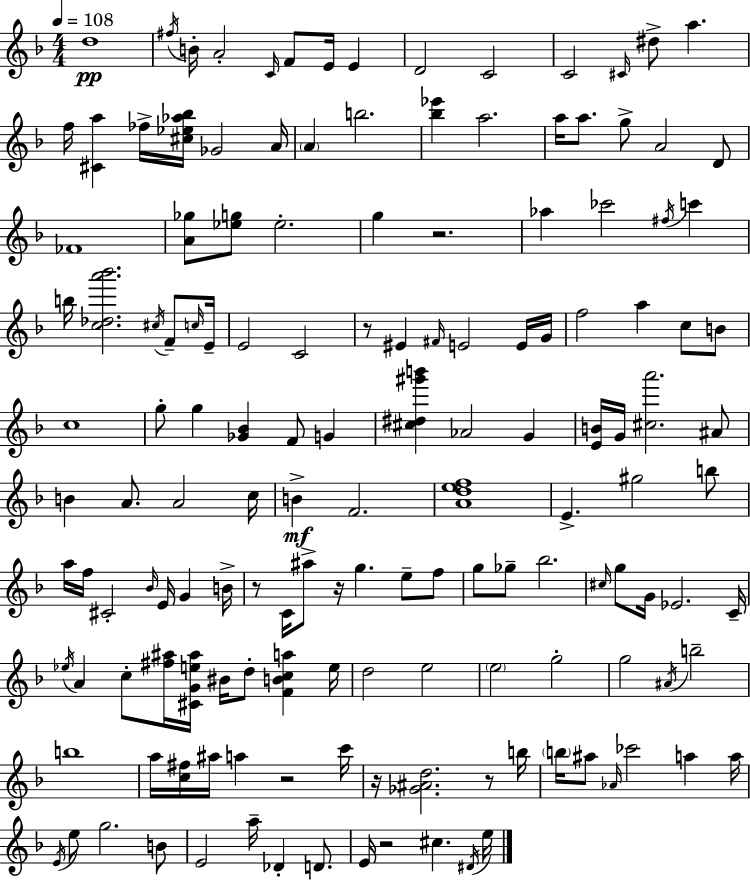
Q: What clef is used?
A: treble